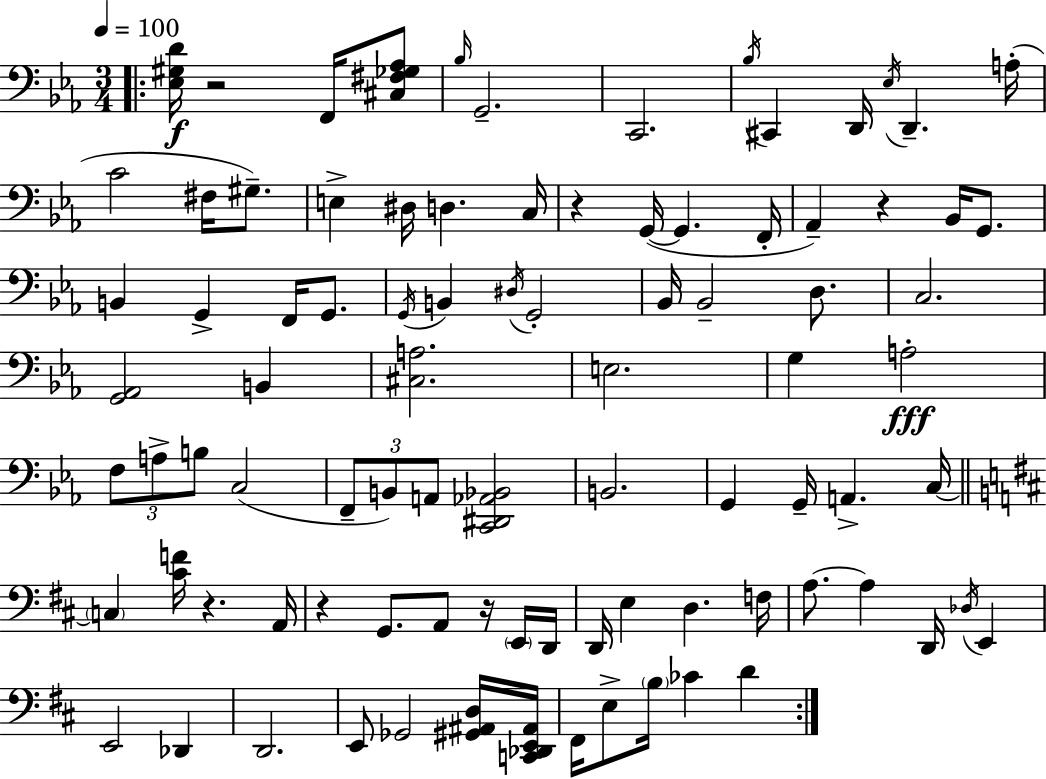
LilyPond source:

{
  \clef bass
  \numericTimeSignature
  \time 3/4
  \key c \minor
  \tempo 4 = 100
  \repeat volta 2 { \bar ".|:" <ees gis d'>16\f r2 f,16 <cis fis ges aes>8 | \grace { bes16 } g,2.-- | c,2. | \acciaccatura { bes16 } cis,4 d,16 \acciaccatura { ees16 } d,4.-- a16-.( | \break c'2 fis16 gis8.--) | e4-> dis16 d4. c16 | r4 g,16~( g,4. f,16-. | aes,4--) r4 bes,16 g,8. | \break b,4 g,4-> f,16 g,8. | \acciaccatura { g,16 } b,4 \acciaccatura { dis16 } g,2-. | bes,16 bes,2-- d8. | c2. | \break <g, aes,>2 b,4 | <cis a>2. | e2. | g4 a2-.\fff | \break \tuplet 3/2 { f8 a8-> b8 } c2( | \tuplet 3/2 { f,8-- b,8) a,8 } <c, dis, aes, bes,>2 | b,2. | g,4 g,16-- a,4.-> c16~ | \break \bar "||" \break \key d \major \parenthesize c4 <cis' f'>16 r4. a,16 | r4 g,8. a,8 r16 \parenthesize e,16 d,16 | d,16 e4 d4. f16 | a8.~ a4 d,16 \acciaccatura { des16 } e,4 | \break e,2 des,4 | d,2. | e,8 ges,2 <gis, ais, d>16 <c, des, e, ais,>16 | fis,16 e8-> \parenthesize b16 ces'4 d'4 | \break }
}